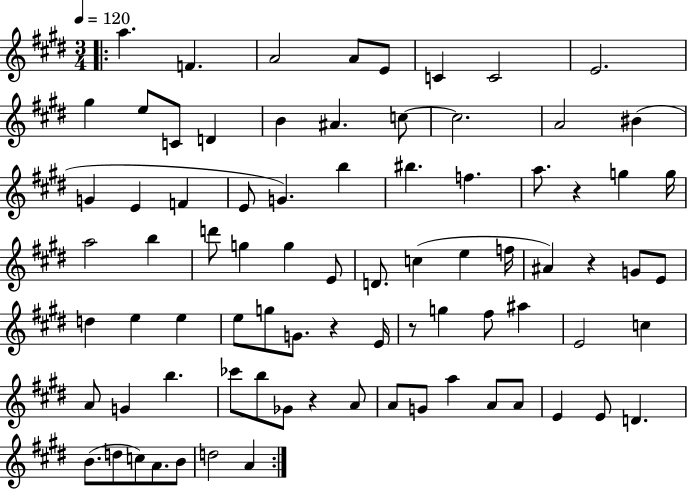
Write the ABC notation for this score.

X:1
T:
M:3/4
L:1/8
Q:1/4=120
K:E
|: a3 =F3 | A4 A E | =C2 =C4 | E6 |
g2 e =C =D2 | B2 ^A3 =c- | =c6 | A4 (^B2 |
=G2 E2 =F2 | E =G3) b2 | ^b3 =f3 | a3/2 z2 =g2 =g/2 |
a4 b2 | =d' =g2 =g2 E | =D3/2 (=c2 e2 =f/2 | ^A2) z2 =G E |
=d2 e2 e2 | e =g =G3/2 z2 E/2 | z =g2 f ^a2 | E4 =c2 |
A =G2 b3 | _c' b _G z2 A | A =G a2 A A | E2 E =D3 |
(B3/2 =d =c) A3/2 B | =d4 A2 :|